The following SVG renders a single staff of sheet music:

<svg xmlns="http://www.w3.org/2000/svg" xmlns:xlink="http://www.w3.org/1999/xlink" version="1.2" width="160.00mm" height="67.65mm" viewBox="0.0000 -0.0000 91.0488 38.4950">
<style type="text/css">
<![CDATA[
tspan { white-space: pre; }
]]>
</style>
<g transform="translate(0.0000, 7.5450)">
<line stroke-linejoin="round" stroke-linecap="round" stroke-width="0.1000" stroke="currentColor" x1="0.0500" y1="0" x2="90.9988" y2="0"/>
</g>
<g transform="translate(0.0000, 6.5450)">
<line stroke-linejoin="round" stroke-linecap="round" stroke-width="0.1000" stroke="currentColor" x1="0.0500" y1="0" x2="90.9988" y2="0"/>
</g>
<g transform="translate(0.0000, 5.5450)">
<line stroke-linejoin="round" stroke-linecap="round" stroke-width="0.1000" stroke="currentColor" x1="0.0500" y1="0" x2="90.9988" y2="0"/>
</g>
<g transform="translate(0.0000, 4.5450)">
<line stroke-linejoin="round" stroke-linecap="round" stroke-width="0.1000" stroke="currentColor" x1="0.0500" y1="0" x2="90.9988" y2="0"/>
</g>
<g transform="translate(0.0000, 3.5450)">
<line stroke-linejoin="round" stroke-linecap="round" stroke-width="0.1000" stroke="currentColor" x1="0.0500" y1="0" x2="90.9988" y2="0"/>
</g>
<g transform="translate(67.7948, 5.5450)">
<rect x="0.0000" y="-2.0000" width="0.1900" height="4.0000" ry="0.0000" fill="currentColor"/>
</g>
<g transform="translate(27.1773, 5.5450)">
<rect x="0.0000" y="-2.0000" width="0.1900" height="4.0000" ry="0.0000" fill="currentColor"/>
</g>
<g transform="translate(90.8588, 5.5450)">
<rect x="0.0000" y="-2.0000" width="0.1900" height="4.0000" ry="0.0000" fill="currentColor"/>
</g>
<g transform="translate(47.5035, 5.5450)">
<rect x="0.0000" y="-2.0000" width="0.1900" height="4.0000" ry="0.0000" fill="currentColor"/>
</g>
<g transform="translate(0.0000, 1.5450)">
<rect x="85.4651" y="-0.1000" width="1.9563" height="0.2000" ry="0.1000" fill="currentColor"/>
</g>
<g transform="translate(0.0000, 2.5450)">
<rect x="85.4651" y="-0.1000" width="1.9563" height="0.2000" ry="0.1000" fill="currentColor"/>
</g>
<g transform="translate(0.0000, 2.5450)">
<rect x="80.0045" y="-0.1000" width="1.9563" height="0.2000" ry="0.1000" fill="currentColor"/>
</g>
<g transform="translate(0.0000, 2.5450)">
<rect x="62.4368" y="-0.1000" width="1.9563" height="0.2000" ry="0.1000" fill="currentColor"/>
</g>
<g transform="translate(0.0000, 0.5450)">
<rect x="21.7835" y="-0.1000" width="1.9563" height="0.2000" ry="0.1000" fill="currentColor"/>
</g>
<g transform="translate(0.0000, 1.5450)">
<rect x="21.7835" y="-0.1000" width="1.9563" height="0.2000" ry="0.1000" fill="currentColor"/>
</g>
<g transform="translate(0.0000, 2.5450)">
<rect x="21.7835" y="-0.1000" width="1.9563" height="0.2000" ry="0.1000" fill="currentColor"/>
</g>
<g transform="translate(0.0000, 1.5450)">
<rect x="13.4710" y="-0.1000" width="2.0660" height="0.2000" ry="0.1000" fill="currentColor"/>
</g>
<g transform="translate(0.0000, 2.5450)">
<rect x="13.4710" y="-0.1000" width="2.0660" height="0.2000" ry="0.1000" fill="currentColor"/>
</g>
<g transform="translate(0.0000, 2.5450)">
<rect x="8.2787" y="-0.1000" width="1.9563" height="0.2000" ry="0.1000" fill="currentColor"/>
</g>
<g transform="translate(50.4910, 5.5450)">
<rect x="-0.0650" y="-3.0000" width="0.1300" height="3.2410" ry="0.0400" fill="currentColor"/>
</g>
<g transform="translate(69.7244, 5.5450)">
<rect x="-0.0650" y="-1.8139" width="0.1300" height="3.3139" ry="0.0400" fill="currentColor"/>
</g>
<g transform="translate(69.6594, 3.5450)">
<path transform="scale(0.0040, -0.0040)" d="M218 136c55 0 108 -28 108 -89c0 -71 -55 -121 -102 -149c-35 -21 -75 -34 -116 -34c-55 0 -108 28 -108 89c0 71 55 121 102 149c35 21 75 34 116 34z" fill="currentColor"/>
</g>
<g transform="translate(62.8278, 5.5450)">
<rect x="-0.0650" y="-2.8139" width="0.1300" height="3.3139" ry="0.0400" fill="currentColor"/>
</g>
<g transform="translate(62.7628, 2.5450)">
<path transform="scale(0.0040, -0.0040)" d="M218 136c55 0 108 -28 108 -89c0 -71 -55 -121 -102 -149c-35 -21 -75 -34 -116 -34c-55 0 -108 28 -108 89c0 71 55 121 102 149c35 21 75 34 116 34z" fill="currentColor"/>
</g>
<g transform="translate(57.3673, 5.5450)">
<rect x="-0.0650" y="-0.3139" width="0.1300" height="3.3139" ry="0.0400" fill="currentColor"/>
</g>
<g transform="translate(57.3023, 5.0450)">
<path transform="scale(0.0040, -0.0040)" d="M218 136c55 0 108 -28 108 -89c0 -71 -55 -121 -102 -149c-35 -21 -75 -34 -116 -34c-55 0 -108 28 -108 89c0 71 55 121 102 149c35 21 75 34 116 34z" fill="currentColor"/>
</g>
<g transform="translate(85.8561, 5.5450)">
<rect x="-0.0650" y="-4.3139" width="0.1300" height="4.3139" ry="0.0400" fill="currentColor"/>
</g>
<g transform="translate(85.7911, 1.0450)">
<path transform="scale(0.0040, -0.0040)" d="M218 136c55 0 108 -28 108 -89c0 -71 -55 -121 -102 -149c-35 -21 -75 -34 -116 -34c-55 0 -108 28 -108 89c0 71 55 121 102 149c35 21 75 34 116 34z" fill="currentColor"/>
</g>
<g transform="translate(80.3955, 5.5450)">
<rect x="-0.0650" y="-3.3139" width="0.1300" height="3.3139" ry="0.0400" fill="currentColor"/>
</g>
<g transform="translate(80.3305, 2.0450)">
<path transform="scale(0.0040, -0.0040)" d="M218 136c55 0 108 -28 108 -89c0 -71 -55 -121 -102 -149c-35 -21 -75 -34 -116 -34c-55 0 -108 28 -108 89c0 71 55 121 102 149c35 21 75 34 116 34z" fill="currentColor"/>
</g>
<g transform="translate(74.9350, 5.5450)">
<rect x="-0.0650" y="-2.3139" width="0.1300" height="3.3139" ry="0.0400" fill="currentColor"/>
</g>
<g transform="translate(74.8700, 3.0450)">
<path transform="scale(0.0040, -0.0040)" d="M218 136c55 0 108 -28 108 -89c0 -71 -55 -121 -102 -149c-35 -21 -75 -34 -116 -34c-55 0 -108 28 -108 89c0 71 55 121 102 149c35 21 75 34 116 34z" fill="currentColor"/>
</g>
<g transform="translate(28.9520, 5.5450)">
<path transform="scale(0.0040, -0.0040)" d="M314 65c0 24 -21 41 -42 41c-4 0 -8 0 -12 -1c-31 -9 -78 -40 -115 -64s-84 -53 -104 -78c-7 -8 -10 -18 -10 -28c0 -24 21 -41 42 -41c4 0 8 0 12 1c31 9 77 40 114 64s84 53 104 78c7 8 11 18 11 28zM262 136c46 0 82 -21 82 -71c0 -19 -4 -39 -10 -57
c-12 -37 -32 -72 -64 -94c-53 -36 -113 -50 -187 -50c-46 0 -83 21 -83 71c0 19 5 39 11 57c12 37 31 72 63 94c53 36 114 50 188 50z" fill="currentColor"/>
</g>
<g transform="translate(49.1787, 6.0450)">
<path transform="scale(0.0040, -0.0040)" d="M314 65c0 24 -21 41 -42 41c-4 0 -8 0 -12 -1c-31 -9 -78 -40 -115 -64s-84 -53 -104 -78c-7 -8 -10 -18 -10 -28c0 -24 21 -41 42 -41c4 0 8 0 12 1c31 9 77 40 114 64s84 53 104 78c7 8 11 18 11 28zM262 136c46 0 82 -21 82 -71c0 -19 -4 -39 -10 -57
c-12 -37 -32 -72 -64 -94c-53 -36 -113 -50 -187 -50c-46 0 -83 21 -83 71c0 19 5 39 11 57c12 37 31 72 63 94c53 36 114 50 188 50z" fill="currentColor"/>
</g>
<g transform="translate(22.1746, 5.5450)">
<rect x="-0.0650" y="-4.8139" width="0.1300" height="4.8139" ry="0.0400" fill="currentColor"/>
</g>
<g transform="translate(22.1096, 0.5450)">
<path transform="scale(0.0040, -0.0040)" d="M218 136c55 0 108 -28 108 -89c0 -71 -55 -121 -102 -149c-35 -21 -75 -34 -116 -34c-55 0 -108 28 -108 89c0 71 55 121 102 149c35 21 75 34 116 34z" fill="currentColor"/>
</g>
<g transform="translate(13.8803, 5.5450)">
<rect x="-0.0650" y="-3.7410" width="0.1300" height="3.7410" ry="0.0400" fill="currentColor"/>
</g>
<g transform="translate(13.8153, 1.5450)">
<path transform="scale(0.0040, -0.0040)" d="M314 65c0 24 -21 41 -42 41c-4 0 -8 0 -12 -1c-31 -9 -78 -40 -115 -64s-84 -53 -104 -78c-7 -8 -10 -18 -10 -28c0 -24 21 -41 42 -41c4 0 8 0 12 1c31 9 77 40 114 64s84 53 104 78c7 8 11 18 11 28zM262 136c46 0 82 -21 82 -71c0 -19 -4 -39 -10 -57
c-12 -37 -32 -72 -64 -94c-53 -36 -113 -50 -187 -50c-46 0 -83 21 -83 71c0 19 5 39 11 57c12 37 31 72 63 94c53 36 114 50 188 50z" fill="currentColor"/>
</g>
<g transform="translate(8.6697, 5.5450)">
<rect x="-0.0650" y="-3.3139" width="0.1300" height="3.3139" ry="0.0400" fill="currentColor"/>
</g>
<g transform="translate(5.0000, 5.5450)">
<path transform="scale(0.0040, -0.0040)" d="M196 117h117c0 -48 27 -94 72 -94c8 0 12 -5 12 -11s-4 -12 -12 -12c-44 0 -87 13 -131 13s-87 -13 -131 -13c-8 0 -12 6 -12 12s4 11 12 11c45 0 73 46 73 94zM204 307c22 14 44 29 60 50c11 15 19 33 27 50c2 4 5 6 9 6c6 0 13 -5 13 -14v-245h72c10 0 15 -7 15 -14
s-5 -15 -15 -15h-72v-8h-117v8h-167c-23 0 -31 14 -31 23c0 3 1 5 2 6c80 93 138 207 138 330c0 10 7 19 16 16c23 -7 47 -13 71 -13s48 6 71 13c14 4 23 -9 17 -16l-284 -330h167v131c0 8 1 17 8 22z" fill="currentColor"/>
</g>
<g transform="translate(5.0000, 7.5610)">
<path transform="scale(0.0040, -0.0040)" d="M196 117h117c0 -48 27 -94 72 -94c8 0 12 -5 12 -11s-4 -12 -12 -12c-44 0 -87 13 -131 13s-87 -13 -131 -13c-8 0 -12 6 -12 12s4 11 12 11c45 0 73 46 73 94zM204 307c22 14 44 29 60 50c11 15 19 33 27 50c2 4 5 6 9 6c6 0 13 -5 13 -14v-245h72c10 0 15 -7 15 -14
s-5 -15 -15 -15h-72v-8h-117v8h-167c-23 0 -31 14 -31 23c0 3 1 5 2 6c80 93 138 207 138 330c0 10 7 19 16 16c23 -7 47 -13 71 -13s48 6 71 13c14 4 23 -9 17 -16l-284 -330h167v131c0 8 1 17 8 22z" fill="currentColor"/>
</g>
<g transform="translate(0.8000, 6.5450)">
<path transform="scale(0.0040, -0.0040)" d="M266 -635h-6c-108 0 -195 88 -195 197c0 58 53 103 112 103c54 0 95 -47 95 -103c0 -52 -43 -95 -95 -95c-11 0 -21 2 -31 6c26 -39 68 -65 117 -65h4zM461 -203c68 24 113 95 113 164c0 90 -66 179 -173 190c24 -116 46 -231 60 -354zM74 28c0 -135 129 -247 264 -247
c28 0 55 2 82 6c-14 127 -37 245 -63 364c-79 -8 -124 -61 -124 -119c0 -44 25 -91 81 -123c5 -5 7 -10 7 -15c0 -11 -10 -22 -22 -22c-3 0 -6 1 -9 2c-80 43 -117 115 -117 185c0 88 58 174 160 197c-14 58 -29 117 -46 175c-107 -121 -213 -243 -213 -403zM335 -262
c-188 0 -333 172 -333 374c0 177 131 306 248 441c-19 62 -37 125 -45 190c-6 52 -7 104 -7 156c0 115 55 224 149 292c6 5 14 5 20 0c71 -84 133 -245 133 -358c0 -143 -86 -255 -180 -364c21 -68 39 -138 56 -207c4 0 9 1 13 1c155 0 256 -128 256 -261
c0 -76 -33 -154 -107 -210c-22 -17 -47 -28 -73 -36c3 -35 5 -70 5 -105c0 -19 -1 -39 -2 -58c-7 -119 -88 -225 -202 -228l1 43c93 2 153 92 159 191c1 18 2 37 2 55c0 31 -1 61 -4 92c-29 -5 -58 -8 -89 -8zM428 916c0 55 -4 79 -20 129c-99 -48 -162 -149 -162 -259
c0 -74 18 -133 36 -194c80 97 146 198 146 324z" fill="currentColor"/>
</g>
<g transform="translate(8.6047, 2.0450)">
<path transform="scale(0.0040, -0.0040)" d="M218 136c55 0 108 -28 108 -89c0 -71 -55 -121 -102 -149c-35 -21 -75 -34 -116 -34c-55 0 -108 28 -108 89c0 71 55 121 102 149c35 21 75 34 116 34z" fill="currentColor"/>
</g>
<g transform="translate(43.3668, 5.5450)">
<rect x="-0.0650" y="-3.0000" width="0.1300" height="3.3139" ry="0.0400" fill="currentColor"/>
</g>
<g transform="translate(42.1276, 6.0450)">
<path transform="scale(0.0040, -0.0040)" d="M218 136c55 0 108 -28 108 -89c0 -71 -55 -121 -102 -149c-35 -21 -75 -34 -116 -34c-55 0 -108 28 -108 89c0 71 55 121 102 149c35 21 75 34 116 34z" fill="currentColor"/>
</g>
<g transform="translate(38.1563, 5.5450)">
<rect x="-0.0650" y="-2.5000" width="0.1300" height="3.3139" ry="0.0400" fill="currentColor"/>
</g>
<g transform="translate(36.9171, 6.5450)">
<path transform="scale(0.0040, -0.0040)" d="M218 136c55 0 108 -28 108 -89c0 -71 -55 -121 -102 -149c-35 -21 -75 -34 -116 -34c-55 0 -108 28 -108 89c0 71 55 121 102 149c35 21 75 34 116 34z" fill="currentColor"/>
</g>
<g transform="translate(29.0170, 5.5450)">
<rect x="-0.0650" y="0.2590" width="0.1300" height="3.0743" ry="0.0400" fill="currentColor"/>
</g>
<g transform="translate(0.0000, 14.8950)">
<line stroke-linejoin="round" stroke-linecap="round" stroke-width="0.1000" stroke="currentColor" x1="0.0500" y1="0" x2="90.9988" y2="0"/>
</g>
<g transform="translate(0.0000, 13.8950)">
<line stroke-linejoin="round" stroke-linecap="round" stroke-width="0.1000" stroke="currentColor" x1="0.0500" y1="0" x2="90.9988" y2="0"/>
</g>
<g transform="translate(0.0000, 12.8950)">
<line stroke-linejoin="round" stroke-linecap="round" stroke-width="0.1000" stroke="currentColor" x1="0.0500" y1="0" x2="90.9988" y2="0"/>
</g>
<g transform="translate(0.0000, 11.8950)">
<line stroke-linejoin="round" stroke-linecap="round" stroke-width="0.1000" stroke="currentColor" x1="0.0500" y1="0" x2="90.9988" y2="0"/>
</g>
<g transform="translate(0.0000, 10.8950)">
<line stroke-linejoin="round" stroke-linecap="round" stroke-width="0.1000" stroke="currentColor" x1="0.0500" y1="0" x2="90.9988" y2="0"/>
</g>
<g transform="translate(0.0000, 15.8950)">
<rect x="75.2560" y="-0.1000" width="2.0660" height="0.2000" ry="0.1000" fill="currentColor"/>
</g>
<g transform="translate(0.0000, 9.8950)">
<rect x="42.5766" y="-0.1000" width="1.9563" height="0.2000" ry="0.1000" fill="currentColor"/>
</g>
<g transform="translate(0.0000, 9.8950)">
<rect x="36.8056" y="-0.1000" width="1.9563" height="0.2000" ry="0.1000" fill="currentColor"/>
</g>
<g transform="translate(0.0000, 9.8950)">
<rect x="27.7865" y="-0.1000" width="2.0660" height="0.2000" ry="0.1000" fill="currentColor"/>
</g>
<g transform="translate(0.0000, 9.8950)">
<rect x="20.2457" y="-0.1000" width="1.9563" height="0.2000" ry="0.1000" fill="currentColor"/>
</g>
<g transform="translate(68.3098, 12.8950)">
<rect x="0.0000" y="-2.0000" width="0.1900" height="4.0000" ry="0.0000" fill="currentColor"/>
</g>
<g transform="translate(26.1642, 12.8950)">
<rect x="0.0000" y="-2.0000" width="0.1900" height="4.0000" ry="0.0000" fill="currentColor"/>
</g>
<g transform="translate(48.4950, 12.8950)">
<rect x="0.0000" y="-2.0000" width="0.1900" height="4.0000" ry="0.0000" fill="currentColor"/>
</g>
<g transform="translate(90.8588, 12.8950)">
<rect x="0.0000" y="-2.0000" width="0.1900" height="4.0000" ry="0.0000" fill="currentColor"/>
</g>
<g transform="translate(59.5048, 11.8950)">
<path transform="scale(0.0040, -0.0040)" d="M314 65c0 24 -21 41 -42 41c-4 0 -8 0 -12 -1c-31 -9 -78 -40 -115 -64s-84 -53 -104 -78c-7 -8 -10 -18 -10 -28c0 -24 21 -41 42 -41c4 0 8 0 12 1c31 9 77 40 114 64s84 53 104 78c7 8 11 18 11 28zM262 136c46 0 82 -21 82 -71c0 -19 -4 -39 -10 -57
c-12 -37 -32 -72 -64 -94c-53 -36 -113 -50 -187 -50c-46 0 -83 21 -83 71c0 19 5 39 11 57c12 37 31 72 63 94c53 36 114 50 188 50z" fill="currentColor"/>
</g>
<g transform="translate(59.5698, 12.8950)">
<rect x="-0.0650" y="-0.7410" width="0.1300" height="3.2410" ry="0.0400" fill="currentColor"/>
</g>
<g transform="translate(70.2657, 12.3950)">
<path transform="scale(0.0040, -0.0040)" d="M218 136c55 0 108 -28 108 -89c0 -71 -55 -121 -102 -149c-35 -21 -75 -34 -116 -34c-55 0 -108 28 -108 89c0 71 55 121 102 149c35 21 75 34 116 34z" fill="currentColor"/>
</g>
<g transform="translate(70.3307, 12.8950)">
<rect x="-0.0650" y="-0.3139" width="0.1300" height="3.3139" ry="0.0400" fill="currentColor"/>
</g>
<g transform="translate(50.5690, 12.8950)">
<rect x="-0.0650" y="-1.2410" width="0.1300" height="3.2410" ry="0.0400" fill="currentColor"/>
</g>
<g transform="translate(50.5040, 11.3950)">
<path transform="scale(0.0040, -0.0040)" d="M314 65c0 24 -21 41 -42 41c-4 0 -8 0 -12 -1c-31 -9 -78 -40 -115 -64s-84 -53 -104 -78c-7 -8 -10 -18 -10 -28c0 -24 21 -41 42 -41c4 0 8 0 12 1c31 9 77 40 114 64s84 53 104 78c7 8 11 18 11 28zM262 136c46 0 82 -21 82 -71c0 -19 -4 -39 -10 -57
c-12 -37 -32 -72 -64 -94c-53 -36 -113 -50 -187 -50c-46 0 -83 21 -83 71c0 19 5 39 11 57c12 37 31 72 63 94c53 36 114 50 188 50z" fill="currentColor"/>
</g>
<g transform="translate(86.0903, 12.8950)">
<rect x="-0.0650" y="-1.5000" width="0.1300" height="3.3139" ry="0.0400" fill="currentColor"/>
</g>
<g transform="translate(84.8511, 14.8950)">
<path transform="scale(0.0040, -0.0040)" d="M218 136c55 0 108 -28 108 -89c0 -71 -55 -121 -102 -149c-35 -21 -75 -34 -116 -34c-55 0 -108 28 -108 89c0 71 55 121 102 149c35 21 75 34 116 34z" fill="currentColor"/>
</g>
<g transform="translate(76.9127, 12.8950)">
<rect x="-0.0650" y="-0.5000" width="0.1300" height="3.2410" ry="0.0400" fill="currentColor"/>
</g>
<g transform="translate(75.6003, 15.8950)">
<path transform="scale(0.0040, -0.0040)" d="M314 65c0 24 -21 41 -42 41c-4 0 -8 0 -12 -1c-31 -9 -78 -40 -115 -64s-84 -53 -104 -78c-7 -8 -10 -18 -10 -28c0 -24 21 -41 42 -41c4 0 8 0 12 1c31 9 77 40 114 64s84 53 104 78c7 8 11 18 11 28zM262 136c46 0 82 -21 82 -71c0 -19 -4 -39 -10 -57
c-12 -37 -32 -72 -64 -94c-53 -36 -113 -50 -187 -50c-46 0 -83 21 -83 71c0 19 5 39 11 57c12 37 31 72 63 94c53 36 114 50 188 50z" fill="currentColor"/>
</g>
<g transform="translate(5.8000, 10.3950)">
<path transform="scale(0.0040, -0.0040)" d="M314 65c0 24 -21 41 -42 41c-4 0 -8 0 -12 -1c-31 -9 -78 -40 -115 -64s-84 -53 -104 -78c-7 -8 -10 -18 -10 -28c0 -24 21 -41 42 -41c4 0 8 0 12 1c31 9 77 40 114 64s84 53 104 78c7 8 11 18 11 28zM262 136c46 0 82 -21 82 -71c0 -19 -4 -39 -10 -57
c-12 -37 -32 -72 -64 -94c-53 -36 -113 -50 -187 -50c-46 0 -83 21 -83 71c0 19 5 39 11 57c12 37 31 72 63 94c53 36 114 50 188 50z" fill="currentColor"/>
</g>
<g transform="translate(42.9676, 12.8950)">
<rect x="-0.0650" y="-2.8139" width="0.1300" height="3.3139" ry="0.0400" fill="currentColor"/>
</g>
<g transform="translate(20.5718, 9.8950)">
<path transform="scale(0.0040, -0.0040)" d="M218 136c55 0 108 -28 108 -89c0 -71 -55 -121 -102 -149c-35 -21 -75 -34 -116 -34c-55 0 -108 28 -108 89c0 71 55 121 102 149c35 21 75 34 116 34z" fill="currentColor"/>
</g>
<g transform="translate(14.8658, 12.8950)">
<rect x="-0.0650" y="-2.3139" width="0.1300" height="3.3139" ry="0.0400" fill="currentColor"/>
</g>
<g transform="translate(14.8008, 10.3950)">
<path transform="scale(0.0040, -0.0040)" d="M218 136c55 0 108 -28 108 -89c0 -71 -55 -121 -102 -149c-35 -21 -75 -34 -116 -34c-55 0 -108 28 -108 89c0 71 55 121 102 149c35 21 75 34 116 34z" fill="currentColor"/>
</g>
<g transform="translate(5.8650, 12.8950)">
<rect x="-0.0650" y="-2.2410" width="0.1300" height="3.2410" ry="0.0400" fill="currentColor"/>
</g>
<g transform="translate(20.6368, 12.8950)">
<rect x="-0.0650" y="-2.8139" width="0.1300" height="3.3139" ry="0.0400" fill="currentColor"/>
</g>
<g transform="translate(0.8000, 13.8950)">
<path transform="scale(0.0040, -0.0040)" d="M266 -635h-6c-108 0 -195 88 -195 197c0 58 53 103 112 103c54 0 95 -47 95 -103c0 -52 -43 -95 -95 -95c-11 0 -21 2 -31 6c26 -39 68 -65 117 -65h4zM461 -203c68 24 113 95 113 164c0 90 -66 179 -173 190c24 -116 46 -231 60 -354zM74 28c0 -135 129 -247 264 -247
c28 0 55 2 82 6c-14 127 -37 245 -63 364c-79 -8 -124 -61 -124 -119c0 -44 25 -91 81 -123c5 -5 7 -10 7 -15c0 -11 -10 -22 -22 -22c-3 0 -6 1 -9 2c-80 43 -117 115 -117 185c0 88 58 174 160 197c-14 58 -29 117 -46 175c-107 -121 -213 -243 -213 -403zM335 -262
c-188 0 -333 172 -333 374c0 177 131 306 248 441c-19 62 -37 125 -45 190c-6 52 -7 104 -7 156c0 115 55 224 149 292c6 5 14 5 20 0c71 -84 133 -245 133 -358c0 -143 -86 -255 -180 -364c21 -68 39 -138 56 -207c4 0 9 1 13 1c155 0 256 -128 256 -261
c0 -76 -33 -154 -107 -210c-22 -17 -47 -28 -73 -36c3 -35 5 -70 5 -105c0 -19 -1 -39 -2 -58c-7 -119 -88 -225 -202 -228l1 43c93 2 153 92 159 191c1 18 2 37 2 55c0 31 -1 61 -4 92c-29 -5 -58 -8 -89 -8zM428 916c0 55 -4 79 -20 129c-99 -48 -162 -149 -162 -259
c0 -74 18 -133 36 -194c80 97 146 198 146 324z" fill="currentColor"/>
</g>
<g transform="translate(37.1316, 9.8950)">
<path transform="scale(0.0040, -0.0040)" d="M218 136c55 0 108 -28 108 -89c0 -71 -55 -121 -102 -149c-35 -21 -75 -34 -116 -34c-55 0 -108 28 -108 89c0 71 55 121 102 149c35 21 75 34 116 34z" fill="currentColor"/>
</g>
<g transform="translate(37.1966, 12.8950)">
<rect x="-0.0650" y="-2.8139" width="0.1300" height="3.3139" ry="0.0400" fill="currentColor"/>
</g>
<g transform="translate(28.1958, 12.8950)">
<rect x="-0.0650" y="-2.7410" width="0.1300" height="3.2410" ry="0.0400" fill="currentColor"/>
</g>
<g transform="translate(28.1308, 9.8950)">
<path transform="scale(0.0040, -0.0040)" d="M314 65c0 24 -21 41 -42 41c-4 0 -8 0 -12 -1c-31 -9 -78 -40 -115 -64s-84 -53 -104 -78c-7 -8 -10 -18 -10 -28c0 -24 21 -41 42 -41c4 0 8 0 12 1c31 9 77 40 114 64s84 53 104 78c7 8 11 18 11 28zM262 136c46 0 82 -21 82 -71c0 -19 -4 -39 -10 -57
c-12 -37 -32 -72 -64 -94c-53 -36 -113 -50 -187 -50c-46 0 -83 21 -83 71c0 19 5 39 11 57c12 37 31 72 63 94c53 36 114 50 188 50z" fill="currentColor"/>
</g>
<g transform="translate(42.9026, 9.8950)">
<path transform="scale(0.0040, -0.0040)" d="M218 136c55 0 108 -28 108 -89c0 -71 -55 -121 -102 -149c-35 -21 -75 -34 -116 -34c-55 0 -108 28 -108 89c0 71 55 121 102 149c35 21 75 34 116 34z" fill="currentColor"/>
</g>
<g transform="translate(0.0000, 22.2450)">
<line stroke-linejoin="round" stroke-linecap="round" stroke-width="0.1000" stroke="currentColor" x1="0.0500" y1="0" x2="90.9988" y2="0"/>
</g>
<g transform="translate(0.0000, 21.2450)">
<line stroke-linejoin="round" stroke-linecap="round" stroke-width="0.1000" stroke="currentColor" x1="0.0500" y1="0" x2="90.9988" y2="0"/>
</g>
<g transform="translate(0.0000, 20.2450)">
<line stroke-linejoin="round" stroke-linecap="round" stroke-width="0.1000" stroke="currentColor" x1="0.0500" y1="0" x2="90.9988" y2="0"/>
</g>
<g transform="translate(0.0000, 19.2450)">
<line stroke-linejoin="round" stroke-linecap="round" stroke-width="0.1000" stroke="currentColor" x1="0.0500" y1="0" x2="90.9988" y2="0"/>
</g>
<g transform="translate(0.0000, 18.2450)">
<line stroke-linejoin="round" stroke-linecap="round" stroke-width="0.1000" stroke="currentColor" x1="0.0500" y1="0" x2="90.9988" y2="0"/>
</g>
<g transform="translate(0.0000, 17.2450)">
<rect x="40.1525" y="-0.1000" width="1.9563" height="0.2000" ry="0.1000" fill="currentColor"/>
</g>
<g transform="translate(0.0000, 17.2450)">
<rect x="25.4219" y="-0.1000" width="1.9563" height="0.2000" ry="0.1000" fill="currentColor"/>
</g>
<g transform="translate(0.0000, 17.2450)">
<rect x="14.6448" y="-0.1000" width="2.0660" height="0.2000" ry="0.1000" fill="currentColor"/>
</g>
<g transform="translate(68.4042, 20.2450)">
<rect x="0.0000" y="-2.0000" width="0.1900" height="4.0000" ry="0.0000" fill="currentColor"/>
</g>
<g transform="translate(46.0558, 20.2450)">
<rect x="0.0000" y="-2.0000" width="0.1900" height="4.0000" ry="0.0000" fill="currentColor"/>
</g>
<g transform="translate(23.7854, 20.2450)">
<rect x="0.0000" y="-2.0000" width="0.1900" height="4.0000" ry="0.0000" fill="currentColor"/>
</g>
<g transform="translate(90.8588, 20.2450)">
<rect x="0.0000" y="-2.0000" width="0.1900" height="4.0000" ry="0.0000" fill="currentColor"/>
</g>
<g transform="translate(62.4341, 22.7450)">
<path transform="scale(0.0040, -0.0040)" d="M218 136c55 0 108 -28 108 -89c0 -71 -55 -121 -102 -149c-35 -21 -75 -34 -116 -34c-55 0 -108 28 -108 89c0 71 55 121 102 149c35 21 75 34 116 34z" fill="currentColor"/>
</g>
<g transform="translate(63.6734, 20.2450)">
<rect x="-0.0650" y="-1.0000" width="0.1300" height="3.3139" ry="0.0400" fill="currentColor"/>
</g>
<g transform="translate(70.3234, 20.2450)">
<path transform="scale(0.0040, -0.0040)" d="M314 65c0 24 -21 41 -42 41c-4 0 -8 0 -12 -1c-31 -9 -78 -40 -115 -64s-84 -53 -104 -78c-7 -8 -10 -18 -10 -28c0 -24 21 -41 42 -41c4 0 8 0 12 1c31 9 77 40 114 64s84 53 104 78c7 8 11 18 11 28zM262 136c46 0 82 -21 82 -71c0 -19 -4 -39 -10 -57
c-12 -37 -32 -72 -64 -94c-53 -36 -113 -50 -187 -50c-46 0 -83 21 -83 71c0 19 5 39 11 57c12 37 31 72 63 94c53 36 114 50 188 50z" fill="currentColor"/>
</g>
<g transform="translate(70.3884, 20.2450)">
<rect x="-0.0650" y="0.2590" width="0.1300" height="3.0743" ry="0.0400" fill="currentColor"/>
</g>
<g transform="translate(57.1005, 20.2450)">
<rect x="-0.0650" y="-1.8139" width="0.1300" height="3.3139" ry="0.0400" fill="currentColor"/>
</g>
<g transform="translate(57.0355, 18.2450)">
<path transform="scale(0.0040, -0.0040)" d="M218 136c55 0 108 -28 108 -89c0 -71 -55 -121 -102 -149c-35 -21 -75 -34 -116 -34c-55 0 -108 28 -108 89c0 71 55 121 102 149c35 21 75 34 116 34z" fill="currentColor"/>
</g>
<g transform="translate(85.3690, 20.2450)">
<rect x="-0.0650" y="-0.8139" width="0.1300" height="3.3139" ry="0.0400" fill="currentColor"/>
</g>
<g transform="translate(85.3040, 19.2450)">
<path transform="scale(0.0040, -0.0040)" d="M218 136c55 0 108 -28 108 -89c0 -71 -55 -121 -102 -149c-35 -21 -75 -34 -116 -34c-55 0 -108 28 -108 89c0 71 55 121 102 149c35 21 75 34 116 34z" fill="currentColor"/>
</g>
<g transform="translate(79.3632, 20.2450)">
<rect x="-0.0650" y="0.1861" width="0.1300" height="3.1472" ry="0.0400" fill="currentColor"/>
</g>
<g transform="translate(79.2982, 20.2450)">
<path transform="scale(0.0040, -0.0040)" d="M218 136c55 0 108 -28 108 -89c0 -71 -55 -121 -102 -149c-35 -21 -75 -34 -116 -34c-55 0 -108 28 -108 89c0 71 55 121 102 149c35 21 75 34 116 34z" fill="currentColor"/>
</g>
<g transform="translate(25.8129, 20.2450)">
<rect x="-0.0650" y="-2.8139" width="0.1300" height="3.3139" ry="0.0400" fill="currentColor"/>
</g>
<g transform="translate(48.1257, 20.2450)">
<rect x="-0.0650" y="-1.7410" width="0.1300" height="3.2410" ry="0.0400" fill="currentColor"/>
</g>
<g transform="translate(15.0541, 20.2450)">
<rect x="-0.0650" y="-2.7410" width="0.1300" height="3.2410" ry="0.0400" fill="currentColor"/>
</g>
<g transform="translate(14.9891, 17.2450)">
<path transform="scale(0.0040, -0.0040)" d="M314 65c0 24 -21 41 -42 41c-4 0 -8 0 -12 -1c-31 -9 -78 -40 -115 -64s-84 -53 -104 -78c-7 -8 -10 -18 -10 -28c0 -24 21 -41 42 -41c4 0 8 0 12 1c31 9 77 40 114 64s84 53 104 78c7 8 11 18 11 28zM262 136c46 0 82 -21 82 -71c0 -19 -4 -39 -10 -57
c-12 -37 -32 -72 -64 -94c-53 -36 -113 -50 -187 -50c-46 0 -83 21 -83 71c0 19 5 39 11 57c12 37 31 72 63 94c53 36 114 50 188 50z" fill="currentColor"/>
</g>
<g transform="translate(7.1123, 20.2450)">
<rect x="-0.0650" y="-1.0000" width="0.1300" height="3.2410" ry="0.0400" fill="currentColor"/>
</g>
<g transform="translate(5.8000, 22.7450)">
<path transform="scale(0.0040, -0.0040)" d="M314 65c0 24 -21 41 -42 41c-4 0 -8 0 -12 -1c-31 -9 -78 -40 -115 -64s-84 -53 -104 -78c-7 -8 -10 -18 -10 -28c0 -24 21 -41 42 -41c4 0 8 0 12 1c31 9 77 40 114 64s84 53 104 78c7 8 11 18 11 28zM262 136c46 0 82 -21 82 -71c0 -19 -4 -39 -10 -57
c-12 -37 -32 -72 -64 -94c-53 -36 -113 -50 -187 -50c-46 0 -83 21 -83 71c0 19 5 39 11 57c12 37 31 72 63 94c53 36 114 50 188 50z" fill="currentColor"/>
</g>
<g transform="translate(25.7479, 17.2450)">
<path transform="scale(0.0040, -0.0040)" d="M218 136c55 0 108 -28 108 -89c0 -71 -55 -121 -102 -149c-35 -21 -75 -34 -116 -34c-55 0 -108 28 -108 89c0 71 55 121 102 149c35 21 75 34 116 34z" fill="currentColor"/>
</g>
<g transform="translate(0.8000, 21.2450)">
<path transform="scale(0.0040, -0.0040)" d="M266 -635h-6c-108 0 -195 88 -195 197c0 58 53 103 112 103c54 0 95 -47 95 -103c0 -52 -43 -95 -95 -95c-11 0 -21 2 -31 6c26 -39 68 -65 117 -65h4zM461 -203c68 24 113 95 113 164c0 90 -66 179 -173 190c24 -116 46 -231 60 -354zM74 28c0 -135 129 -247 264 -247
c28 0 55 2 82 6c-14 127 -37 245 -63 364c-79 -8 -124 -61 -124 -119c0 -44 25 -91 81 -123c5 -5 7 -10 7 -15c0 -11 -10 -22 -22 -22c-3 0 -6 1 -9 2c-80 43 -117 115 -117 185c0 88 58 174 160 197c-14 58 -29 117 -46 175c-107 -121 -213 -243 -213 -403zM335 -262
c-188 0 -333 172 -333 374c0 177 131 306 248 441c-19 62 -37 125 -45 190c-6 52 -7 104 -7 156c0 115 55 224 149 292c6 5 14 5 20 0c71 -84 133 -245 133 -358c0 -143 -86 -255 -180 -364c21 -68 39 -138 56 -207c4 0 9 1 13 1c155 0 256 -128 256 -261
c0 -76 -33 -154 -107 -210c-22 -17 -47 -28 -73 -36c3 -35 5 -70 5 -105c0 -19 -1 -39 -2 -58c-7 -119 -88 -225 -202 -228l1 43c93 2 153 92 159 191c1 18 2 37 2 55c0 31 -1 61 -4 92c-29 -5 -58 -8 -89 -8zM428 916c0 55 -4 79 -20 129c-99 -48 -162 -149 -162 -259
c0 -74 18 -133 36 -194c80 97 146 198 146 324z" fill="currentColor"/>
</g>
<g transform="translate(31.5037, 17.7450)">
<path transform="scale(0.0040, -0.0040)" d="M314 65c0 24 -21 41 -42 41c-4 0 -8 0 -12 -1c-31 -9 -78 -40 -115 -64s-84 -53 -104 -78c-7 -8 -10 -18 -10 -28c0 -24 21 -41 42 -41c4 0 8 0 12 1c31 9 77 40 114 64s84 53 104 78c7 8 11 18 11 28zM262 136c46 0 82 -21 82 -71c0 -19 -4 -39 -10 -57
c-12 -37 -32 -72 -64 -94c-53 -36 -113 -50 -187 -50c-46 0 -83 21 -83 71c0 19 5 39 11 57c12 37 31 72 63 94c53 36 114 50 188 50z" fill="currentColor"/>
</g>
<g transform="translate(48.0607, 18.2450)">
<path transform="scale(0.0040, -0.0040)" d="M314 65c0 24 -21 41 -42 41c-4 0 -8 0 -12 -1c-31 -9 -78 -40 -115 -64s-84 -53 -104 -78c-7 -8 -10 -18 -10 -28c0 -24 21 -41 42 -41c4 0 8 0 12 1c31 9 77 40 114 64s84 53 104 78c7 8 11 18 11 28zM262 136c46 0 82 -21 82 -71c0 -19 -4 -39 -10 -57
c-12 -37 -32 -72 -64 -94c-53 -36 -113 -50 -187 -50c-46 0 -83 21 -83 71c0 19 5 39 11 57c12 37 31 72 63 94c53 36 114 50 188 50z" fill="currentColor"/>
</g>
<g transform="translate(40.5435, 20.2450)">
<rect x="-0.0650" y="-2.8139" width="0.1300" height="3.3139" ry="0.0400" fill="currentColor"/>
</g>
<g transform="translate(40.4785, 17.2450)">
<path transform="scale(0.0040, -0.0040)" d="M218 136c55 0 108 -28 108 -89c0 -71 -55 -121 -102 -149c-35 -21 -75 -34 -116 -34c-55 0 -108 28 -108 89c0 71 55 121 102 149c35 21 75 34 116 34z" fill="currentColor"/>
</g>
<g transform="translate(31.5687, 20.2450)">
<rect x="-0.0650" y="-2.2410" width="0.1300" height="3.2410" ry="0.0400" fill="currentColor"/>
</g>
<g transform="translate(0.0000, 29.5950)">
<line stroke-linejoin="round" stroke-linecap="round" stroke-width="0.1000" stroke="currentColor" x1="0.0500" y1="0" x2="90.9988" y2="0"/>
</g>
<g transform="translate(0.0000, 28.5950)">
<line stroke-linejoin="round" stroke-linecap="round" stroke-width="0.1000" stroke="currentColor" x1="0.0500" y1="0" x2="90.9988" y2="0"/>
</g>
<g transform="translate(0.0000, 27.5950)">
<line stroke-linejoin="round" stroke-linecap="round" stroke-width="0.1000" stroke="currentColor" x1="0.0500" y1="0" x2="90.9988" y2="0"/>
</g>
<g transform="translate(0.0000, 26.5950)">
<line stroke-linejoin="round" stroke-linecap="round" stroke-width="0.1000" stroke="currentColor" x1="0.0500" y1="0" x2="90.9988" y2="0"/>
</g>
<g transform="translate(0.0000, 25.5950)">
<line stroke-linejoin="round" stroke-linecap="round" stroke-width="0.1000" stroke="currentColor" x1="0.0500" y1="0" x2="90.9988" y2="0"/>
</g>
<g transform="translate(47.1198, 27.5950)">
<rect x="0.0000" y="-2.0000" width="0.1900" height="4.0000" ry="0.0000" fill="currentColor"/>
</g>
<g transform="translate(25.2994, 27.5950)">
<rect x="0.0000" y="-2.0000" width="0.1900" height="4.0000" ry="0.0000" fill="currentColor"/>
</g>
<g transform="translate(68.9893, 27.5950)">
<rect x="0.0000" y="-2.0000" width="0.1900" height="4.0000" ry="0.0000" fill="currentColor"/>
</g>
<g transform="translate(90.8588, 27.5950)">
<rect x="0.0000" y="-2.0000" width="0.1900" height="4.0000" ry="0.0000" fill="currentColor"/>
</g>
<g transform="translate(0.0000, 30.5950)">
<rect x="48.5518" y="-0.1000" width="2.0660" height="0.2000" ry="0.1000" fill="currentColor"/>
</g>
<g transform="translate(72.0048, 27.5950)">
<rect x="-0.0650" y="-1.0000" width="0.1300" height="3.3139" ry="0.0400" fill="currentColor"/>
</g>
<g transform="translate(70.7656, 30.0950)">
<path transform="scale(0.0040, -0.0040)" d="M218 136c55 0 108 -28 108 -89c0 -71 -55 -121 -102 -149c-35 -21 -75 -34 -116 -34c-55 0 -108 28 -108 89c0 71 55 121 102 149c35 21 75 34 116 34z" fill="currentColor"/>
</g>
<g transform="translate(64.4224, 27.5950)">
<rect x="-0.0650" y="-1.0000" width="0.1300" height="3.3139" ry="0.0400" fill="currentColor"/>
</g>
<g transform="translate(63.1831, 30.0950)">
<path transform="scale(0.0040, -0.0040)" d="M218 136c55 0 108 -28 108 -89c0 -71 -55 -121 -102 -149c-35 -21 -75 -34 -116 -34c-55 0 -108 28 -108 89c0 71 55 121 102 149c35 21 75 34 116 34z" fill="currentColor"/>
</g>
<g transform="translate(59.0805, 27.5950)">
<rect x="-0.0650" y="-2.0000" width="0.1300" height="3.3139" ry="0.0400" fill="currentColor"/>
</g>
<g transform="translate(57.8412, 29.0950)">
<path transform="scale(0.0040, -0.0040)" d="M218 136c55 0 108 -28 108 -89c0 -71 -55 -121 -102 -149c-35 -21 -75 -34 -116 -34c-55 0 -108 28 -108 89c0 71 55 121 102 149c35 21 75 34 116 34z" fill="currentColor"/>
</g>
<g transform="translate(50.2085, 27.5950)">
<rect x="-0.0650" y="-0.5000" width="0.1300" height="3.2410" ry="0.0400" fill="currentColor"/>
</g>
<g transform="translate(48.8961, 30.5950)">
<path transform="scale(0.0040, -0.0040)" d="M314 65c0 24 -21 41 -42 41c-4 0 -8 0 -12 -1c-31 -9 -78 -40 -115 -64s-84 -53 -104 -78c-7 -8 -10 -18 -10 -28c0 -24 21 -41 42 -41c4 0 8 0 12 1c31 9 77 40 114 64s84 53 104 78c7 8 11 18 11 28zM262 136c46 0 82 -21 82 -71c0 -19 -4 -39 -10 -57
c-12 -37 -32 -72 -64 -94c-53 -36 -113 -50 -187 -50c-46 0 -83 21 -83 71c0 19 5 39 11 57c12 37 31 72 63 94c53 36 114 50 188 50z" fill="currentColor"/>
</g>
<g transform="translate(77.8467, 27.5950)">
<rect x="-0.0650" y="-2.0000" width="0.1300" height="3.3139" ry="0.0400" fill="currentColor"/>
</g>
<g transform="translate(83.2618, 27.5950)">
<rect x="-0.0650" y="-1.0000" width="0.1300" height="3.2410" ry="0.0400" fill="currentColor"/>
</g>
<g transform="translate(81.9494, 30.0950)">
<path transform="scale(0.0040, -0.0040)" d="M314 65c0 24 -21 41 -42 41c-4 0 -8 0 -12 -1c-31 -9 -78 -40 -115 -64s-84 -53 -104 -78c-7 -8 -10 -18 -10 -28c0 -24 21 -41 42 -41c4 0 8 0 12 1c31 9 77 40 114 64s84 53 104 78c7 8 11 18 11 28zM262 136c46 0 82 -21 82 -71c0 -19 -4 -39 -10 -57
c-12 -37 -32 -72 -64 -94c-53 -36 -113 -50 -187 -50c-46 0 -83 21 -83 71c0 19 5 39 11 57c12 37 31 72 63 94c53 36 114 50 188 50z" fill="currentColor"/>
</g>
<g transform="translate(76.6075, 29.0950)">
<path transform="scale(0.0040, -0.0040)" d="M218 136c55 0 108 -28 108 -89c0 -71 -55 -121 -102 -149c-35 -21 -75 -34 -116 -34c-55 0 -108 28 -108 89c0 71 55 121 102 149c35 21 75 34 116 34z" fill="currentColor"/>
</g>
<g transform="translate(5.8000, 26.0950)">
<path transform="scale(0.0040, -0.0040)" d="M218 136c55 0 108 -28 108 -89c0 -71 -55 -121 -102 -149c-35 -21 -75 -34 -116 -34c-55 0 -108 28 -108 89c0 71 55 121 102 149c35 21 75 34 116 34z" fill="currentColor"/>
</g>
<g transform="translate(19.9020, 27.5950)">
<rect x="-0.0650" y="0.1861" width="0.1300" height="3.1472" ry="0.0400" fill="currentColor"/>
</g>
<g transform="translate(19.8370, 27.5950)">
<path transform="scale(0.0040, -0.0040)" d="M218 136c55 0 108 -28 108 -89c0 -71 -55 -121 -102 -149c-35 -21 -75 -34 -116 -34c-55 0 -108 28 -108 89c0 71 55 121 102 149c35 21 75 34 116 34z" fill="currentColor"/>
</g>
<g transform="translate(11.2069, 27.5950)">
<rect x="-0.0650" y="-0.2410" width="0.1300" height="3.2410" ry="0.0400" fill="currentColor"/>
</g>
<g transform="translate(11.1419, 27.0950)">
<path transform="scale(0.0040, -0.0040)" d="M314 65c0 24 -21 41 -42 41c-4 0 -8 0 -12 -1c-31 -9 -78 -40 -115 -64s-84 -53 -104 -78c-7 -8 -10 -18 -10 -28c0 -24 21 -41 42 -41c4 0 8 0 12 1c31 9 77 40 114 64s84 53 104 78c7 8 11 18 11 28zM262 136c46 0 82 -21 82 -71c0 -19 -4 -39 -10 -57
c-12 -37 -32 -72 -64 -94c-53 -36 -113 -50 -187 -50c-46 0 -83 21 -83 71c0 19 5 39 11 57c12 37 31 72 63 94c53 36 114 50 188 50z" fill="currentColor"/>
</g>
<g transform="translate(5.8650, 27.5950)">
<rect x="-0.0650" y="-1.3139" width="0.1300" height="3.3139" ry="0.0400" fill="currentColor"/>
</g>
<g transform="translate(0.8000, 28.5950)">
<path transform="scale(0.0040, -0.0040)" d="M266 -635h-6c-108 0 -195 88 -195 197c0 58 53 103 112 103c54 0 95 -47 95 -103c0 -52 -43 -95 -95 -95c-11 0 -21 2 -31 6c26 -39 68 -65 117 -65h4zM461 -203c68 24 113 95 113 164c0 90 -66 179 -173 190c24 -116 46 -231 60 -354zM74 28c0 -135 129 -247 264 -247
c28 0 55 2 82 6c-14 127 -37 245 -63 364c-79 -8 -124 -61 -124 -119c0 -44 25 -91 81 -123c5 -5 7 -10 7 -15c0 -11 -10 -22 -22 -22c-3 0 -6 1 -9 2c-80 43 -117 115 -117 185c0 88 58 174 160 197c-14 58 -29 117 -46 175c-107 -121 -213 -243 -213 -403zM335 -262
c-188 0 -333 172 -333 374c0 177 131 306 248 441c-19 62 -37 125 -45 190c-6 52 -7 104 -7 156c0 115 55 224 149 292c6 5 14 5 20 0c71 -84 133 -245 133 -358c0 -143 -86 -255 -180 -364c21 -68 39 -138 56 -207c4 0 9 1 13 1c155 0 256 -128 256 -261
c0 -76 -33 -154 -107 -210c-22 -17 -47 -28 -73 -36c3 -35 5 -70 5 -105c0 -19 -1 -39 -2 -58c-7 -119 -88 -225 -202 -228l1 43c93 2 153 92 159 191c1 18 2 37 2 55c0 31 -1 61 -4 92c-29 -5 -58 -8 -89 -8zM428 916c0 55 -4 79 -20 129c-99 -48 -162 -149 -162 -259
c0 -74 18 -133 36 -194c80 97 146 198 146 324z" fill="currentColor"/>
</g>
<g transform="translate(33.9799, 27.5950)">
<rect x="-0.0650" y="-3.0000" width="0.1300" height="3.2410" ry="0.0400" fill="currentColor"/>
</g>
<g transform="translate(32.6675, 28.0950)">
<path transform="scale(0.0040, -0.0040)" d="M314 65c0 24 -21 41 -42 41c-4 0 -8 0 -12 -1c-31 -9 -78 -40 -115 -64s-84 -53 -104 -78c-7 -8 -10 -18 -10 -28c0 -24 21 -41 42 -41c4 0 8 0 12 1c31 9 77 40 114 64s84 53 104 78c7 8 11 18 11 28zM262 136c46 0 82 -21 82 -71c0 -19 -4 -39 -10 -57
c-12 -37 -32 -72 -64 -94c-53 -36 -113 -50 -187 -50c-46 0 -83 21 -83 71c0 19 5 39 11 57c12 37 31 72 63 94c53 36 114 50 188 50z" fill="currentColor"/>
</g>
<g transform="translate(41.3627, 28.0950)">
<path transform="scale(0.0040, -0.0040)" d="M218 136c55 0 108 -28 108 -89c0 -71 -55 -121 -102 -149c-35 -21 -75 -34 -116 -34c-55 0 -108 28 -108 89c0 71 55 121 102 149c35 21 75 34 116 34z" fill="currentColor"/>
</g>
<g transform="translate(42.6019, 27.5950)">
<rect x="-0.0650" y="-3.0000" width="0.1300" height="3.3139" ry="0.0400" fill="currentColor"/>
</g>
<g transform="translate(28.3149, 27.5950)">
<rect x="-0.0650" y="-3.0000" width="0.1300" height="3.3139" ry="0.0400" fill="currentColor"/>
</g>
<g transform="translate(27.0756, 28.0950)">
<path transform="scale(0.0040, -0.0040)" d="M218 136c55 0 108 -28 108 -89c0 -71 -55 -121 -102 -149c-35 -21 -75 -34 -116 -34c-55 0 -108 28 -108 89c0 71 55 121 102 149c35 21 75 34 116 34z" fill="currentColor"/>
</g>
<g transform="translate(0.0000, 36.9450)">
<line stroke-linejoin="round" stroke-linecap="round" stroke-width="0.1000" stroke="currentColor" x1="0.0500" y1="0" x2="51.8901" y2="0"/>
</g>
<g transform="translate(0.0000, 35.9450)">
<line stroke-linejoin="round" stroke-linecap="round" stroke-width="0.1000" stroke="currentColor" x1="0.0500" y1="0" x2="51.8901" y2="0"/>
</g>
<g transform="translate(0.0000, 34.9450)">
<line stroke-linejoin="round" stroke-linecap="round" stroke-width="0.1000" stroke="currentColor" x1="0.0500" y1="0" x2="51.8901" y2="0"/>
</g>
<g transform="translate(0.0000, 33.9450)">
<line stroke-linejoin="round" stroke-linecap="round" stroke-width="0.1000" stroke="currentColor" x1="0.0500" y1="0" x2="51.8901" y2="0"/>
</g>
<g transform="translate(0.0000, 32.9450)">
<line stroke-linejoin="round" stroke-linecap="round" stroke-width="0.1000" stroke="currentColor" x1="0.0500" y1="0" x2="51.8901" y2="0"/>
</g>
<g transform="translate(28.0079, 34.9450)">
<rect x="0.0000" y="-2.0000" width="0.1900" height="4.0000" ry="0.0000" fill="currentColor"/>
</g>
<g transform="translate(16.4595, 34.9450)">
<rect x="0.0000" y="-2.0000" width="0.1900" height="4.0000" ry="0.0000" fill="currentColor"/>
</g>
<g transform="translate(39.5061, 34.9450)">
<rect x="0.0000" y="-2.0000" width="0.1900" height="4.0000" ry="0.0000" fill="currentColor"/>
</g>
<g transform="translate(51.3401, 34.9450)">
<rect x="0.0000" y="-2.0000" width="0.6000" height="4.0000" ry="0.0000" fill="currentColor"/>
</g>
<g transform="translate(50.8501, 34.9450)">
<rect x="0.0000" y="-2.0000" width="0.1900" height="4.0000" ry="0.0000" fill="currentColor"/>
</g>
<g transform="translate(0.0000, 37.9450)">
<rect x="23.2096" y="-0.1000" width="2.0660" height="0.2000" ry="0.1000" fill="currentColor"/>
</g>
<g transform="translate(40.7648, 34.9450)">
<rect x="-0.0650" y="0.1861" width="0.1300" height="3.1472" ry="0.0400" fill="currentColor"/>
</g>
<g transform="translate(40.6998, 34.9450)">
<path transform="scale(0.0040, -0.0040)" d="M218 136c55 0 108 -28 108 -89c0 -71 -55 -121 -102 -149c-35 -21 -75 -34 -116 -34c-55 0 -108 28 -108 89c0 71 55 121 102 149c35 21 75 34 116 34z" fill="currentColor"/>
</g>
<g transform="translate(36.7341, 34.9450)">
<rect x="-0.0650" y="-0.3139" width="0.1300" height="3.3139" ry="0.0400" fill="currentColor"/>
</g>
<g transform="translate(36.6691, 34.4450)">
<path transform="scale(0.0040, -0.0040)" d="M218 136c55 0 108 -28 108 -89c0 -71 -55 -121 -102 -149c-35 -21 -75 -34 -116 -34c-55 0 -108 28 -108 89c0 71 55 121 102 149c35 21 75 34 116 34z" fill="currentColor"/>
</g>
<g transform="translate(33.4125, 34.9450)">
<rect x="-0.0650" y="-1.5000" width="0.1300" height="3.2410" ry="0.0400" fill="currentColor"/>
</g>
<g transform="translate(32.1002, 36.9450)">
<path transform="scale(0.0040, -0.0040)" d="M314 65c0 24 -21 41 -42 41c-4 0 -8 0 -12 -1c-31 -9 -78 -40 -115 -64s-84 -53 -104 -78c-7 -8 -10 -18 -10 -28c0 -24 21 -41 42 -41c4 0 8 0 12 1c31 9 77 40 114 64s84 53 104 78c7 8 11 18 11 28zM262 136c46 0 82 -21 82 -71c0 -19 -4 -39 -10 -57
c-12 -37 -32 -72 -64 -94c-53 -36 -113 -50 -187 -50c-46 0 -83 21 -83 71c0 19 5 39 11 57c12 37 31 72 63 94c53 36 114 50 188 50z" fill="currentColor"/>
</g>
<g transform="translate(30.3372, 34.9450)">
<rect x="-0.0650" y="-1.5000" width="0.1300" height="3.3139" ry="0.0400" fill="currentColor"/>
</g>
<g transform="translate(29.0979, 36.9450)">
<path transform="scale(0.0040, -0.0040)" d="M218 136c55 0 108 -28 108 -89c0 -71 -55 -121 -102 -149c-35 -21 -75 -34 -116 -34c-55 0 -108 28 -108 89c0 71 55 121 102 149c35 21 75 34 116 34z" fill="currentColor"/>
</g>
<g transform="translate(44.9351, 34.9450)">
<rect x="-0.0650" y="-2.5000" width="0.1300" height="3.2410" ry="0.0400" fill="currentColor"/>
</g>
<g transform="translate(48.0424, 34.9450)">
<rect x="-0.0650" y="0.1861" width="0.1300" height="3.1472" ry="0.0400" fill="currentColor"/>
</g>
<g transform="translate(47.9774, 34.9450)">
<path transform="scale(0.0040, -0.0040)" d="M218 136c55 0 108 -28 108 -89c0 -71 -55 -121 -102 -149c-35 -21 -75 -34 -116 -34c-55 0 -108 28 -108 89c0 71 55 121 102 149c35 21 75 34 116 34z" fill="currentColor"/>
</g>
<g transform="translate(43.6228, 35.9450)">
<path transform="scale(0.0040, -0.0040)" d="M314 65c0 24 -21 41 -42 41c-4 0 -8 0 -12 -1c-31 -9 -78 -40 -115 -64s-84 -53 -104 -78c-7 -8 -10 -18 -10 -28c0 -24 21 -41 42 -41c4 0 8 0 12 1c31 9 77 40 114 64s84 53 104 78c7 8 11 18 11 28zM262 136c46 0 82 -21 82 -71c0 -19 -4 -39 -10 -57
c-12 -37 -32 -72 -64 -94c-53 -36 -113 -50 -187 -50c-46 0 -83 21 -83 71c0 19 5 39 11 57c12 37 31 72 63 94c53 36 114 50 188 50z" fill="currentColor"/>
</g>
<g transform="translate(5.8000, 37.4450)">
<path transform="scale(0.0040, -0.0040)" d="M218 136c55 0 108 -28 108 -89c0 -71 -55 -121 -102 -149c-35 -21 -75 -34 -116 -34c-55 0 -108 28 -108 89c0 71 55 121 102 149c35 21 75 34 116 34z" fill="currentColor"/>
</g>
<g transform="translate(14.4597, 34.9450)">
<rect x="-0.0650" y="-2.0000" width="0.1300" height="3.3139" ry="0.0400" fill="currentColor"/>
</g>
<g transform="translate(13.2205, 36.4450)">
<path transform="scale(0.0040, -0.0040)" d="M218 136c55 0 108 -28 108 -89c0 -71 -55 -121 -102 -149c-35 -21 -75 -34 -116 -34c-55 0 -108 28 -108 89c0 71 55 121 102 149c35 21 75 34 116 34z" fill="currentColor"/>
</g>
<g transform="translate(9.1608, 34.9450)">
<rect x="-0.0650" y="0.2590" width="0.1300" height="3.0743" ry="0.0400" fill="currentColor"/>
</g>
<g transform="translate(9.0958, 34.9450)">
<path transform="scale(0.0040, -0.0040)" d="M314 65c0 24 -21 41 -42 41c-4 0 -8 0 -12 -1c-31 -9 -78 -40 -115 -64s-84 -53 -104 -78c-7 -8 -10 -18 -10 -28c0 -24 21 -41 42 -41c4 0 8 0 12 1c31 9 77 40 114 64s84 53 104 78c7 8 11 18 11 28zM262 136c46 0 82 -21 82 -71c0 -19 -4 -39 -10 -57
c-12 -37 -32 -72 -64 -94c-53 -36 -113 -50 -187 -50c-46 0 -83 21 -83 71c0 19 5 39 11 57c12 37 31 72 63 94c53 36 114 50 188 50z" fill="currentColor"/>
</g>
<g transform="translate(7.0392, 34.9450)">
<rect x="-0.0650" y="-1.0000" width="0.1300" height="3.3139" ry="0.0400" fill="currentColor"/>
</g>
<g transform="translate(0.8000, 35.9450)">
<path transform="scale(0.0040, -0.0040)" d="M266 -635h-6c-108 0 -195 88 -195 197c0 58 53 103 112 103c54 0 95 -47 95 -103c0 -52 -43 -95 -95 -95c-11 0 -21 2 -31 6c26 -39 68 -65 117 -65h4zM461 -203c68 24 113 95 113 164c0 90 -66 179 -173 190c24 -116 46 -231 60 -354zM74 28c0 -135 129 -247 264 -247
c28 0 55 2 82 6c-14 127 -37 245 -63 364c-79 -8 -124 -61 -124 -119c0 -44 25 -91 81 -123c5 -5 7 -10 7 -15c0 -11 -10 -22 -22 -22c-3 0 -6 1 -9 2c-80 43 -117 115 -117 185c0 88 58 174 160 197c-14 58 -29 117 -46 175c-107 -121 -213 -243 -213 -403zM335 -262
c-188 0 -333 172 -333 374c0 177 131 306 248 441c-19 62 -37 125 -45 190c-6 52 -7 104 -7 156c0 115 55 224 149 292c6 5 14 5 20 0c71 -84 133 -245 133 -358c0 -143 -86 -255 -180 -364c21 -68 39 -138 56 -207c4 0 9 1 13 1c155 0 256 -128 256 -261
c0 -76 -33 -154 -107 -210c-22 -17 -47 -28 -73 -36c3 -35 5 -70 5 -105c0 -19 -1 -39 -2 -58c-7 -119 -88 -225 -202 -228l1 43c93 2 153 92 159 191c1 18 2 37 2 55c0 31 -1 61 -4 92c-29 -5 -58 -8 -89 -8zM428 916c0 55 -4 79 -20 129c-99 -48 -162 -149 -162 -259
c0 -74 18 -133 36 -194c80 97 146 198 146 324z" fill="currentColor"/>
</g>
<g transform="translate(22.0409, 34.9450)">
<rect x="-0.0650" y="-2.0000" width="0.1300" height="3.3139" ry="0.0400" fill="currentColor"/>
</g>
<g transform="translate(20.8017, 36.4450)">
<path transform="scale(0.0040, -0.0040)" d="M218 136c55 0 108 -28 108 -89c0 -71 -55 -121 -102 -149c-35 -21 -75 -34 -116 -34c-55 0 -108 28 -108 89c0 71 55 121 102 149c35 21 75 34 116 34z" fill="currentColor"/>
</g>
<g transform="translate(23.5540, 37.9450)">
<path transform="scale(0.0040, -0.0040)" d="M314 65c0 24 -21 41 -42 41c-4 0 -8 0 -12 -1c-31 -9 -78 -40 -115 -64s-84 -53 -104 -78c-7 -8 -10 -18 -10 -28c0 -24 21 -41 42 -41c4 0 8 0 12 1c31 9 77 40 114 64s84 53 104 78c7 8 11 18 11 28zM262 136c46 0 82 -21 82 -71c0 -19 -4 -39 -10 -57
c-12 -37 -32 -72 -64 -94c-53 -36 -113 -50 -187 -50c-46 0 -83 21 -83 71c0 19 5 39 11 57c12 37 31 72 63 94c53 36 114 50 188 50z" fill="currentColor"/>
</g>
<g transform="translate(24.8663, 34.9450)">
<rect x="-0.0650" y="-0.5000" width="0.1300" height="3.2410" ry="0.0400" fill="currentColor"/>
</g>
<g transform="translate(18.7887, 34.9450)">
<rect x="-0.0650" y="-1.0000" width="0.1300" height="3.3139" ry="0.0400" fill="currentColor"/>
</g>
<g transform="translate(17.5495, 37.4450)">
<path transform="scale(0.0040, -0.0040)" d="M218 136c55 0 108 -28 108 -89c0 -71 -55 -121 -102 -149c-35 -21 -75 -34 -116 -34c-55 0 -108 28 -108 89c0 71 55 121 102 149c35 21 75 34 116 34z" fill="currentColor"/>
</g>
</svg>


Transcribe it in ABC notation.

X:1
T:
M:4/4
L:1/8
K:C
b2 c'4 e'2 | B4 G2 A2 | A4 c2 a2 | f2 g2 b2 d'2 |
g4 g2 a2 | a4 a2 a2 | e4 d4 | c2 C4 E2 |
D4 a4 | a2 g4 a2 | f4 f2 D2 | B4 B2 d2 |
e2 c4 B2 | A2 A4 A2 | C4 F2 D2 | D2 F2 D4 |
D2 B4 F2 | D2 F2 C4 | E2 E4 c2 | B2 G4 B2 |]